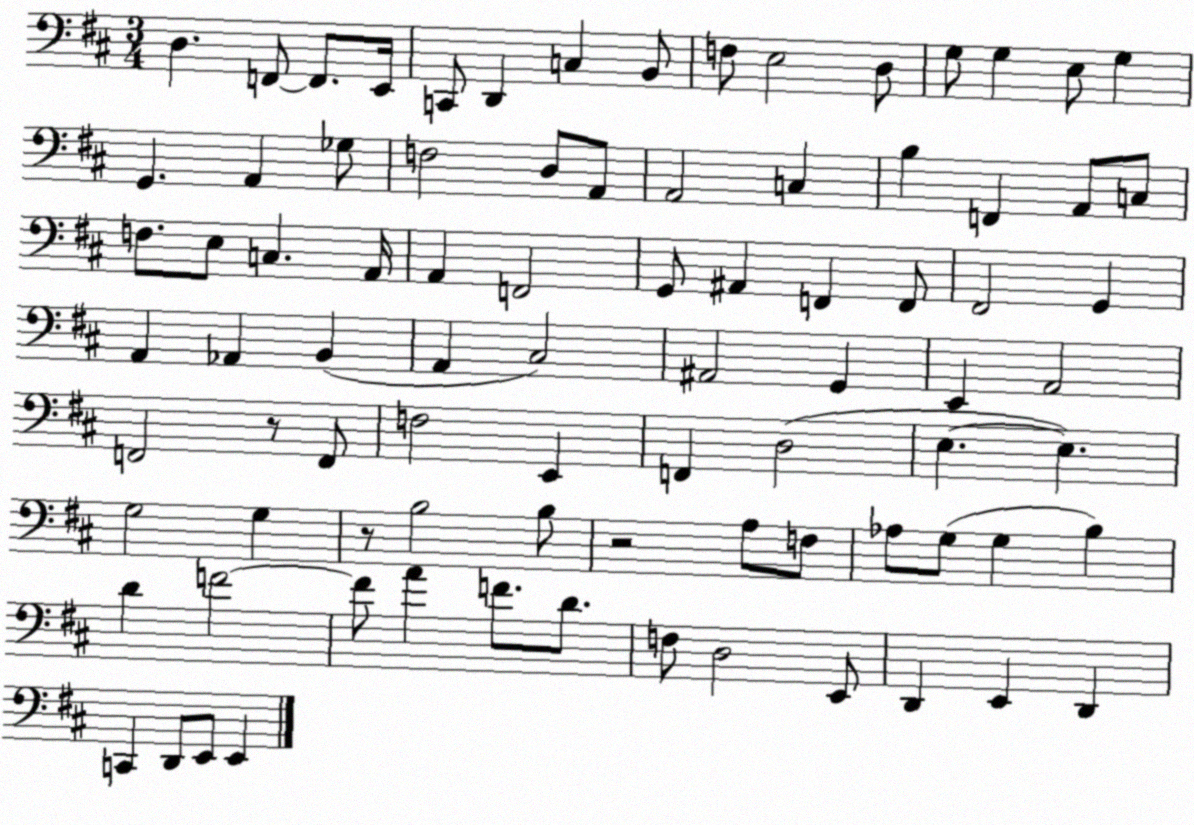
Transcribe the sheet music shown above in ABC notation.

X:1
T:
M:3/4
L:1/8
K:D clef=bass
D,3 =F,,- =F,,3/2 E,,/2 | =C,, D,,2 =C,2 B,, | =F, E,4 D, | G, G,2 E, G,2 |
G,,3 A,,2 _G, | =F,4 D, A,, | A,,4 =C,2 | B,2 =F,,2 A,, =C, |
=F,3/2 E, =C,3 A,,/2 | A,,2 =F,,4 | G,, ^A,,2 =F,,2 =F,, | F,,4 G,,2 |
A,,2 _A,,2 (B,,2 | A,,2 C,4) | ^A,,4 G,,2 | E,,2 A,,4 |
=F,,4 z =F,, | =F,4 E,,2 | =F,,2 (D,4 | E,3- E,3) |
G,4 G,2 | z B,4 B, | z4 A, =F, | _A, (G, G,2 B,2) |
D2 =F4- | =F A2 =F3/2 D3/2 | =F, D,4 E,, | D,,2 E,,2 D,,2 |
=C,,2 D,, E,, E,,2 |]